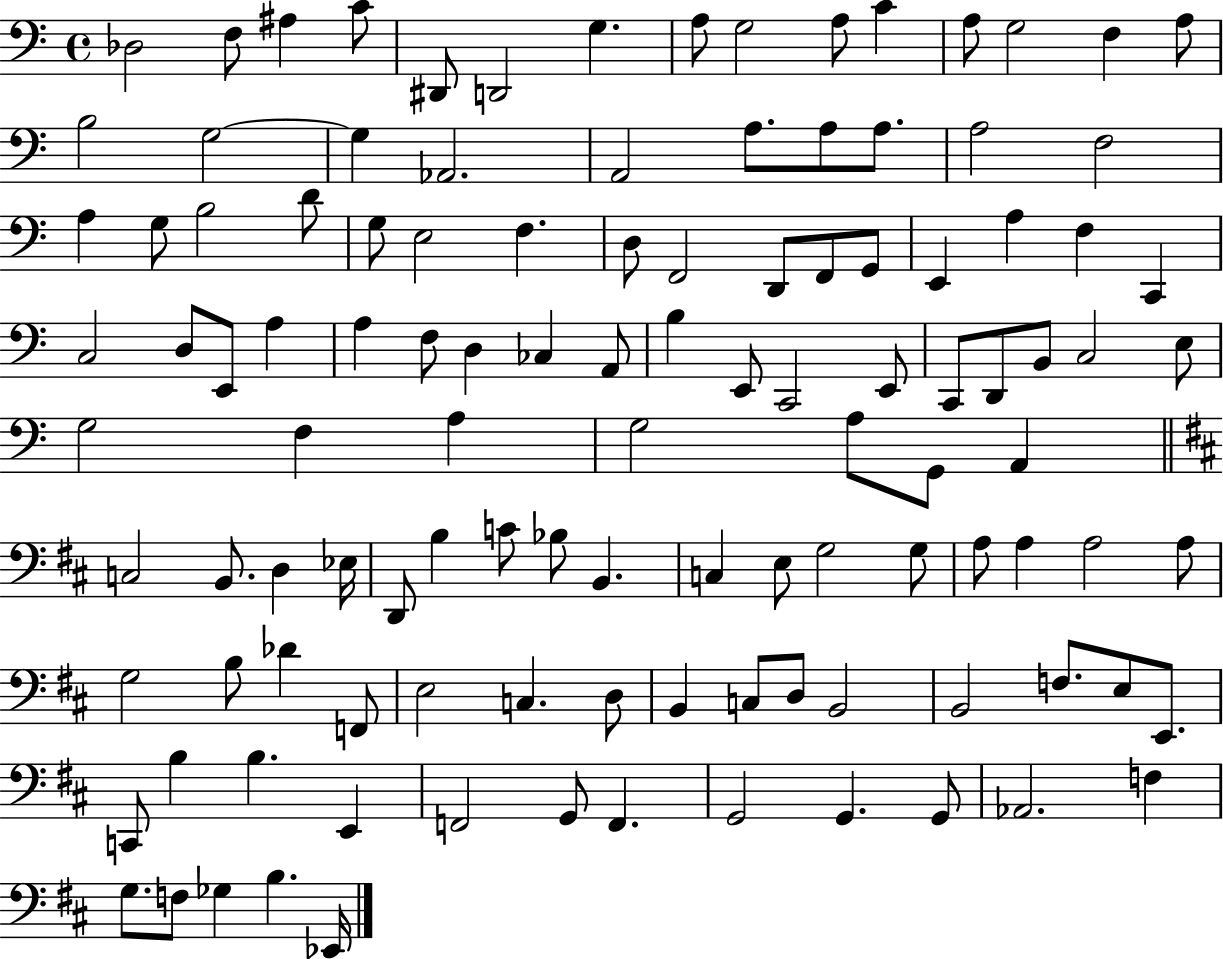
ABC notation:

X:1
T:
M:C
L:1/8
K:C clef=bass
_D,4 F, ^A,2 C | ^D,, =D,,4 G,3 | A, G,4 A, C2 | A, G,4 F,2 A, |
B,4 G,4- | G,2 _A,,6 | A,,4 A,3/2 A, A,3/2 | A,4 F,4 |
A,2 G, B,4 D | G, E,4 F,3 | D, F,,4 D,, F,, G,, | E,,2 A,2 F,2 C,,2 |
C,4 D, E,, A,2 | A,2 F, D,2 _C,2 A,, | B,2 E,, C,,4 E,, | C,, D,, B,, C,4 E, |
G,4 F,2 A,2 | G,4 A, G,, A,,2 ||
K:D clef=bass
=C,4 B,,3/2 D,2 _E,/2 | D,, B,2 =C _B, =B,,3 | =C,2 E, G,4 G, | A, A,2 A,4 A, |
G,4 B, _D2 =F,, | E,4 =C,3 D, | B,,2 =C, D, B,,4 | B,,4 =F,3/2 E, E,,3/2 |
=C,, B,2 B,3 E,,2 | =F,,4 G,, =F,,3 | G,,4 G,,3 G,, | _A,,6 =F,2 |
G,3/2 =F, _G,2 B,3 _E,,/2 |]